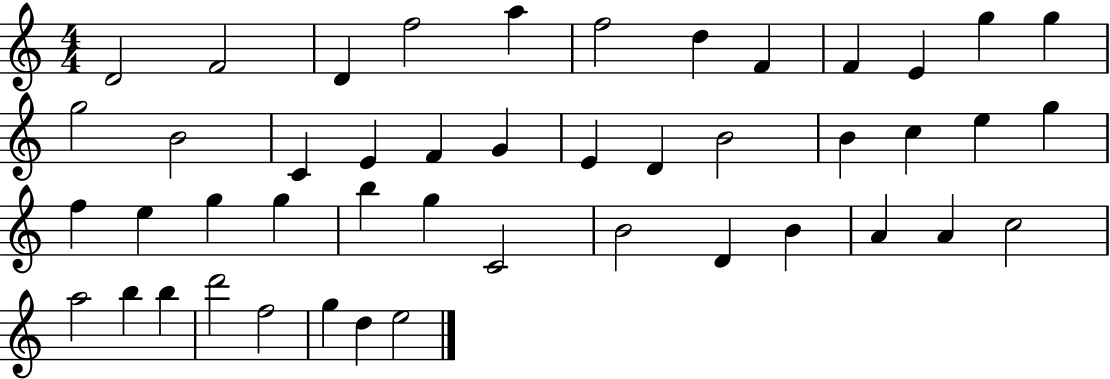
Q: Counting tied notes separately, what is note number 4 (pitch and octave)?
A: F5